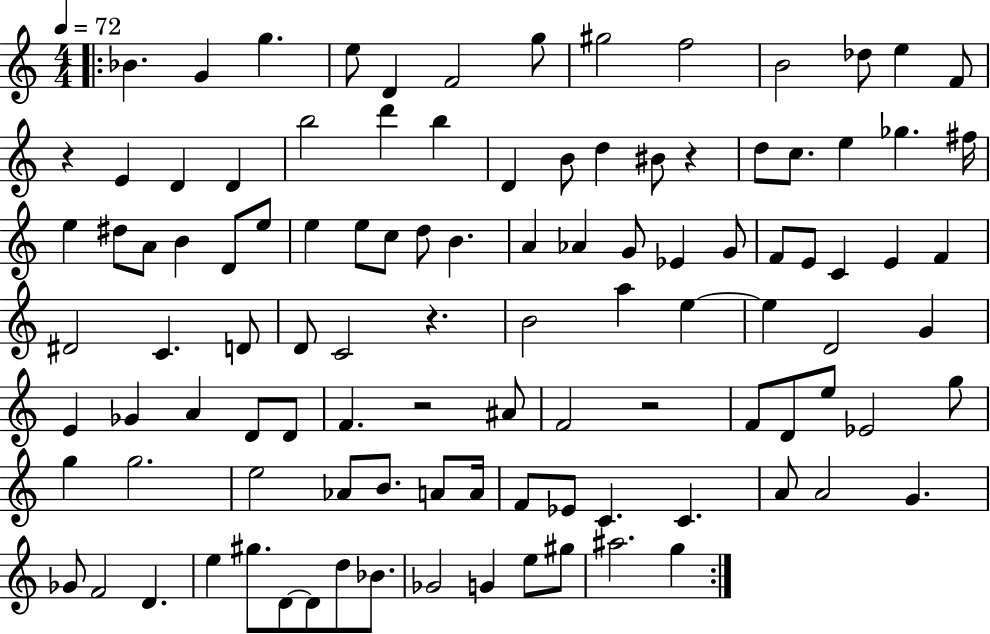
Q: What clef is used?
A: treble